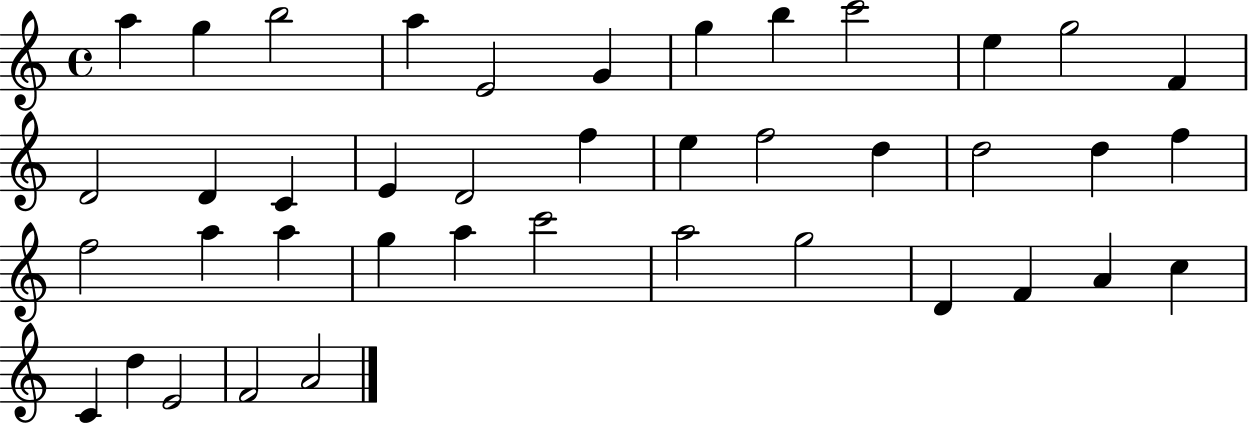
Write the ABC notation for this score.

X:1
T:
M:C
L:1/8
K:C
a2 g2 b4 | a2 E4 G2 | g2 b2 c'4 | e2 g4 F2 |
D4 D2 C2 | E2 D4 f2 | e2 f4 d2 | d4 d2 f2 |
f4 a2 a2 | g2 a2 c'4 | a4 g4 | D2 F2 A2 c2 |
C2 d2 E4 | F4 A4 |]